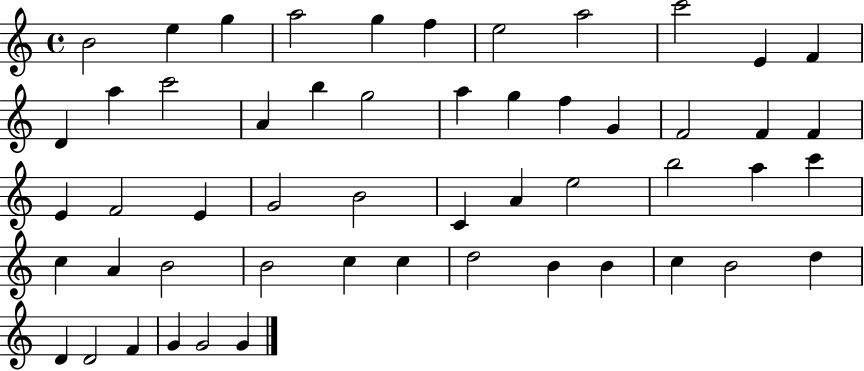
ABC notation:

X:1
T:
M:C
L:1/8
K:C
B4 e2 g2 | a4 g2 f2 | e4 a4 | c'4 E2 F2 |
D2 a2 c'4 | A2 b2 g4 | a2 g2 f2 G2 | F4 F2 F2 |
E2 F4 E2 | G4 B4 | C2 A2 e4 | b4 a2 c'2 |
c2 A2 B4 | B4 c2 c2 | d4 B2 B2 | c2 B4 d2 |
D2 D4 F2 | G2 G4 G2 |]